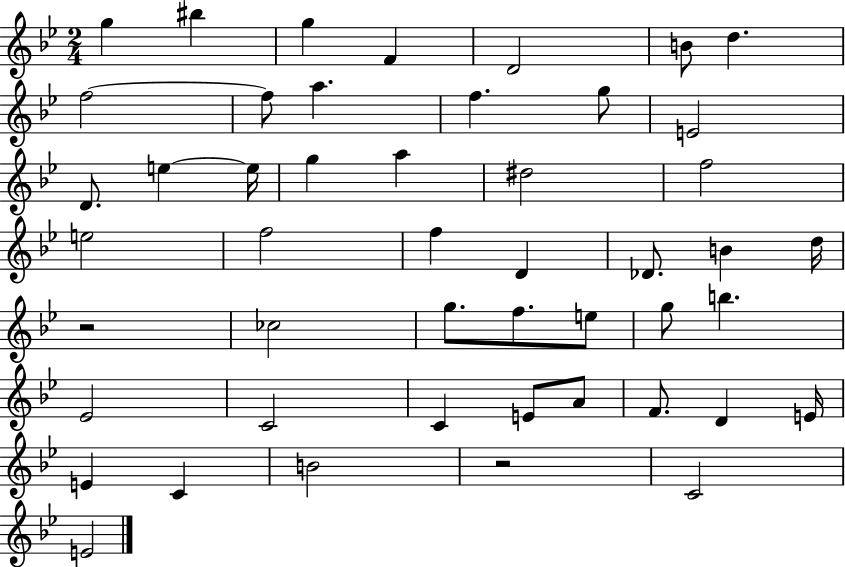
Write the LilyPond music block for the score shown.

{
  \clef treble
  \numericTimeSignature
  \time 2/4
  \key bes \major
  g''4 bis''4 | g''4 f'4 | d'2 | b'8 d''4. | \break f''2~ | f''8 a''4. | f''4. g''8 | e'2 | \break d'8. e''4~ e''16 | g''4 a''4 | dis''2 | f''2 | \break e''2 | f''2 | f''4 d'4 | des'8. b'4 d''16 | \break r2 | ces''2 | g''8. f''8. e''8 | g''8 b''4. | \break ees'2 | c'2 | c'4 e'8 a'8 | f'8. d'4 e'16 | \break e'4 c'4 | b'2 | r2 | c'2 | \break e'2 | \bar "|."
}